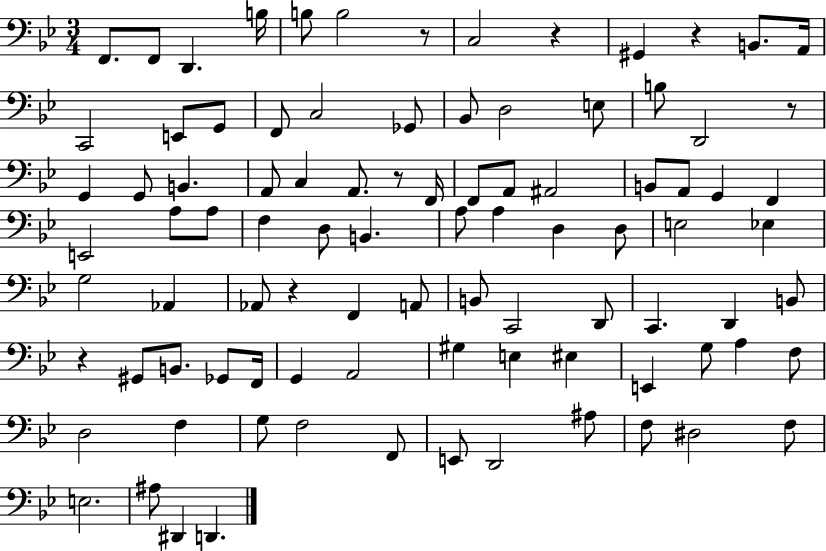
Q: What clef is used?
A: bass